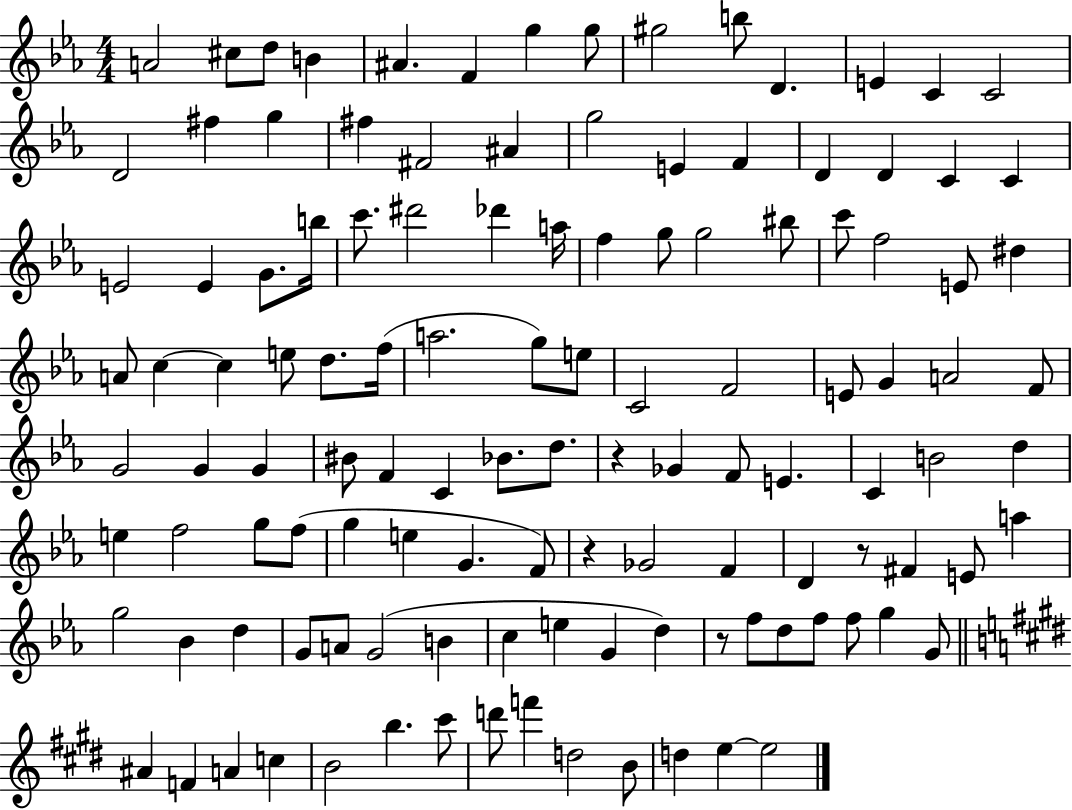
X:1
T:
M:4/4
L:1/8
K:Eb
=A4 ^c d =B2 | ^A3 F2 g2 g | ^g4 =b D3 | =E2 C2 C4 |
D4 ^f2 g2 | ^f2 ^F4 ^A2 | g4 =E2 F2 | D2 D2 C2 C2 |
=E4 =E2 G3/2 =b/2 | c'3/2 ^d'4 _d'2 =a/2 | f2 g g4 ^b | c' f4 =E ^d2 |
=A c2- c2 =e d3/2 (f/2 | =a6 g) =e | C4 F4 | =E G2 =A4 F |
G4 G2 G2 | ^B F2 C2 _B3/2 d3/2 | z2 _G2 F =E3 | C2 =B4 d2 |
=e2 f4 g (f | g2 =e2 G3 F) | z2 _G4 F2 | D2 z ^F2 =E =a2 |
g4 B2 d2 | G =A (G4 =B2 | c2 =e2 G2 d2) | z f d f f g2 G ||
K:E
^A2 =F2 =A2 =c2 | B4 b3 c' | =d' =f'2 =d4 B | =d2 e2- e4 |]